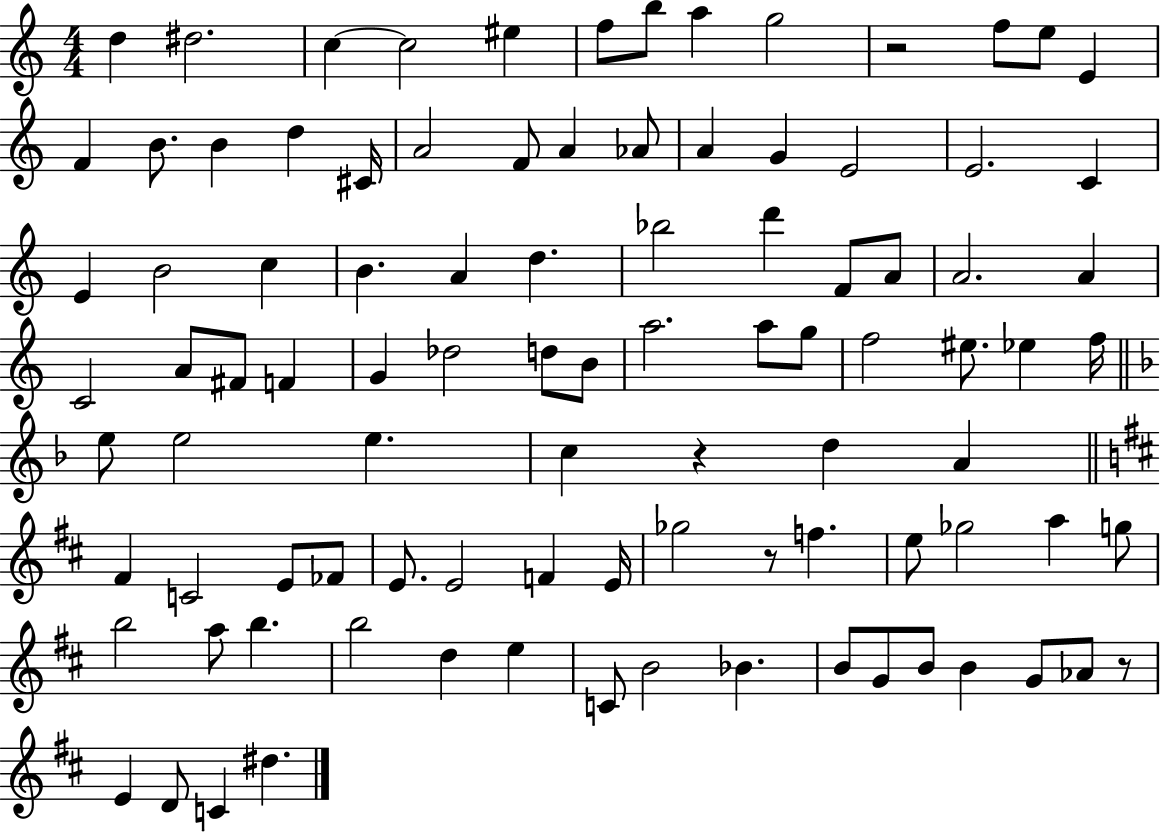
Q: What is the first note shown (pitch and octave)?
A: D5